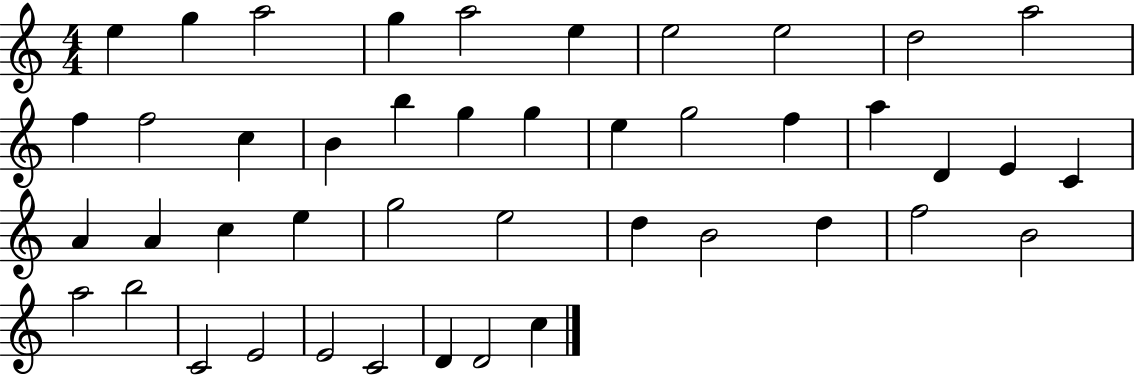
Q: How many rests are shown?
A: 0